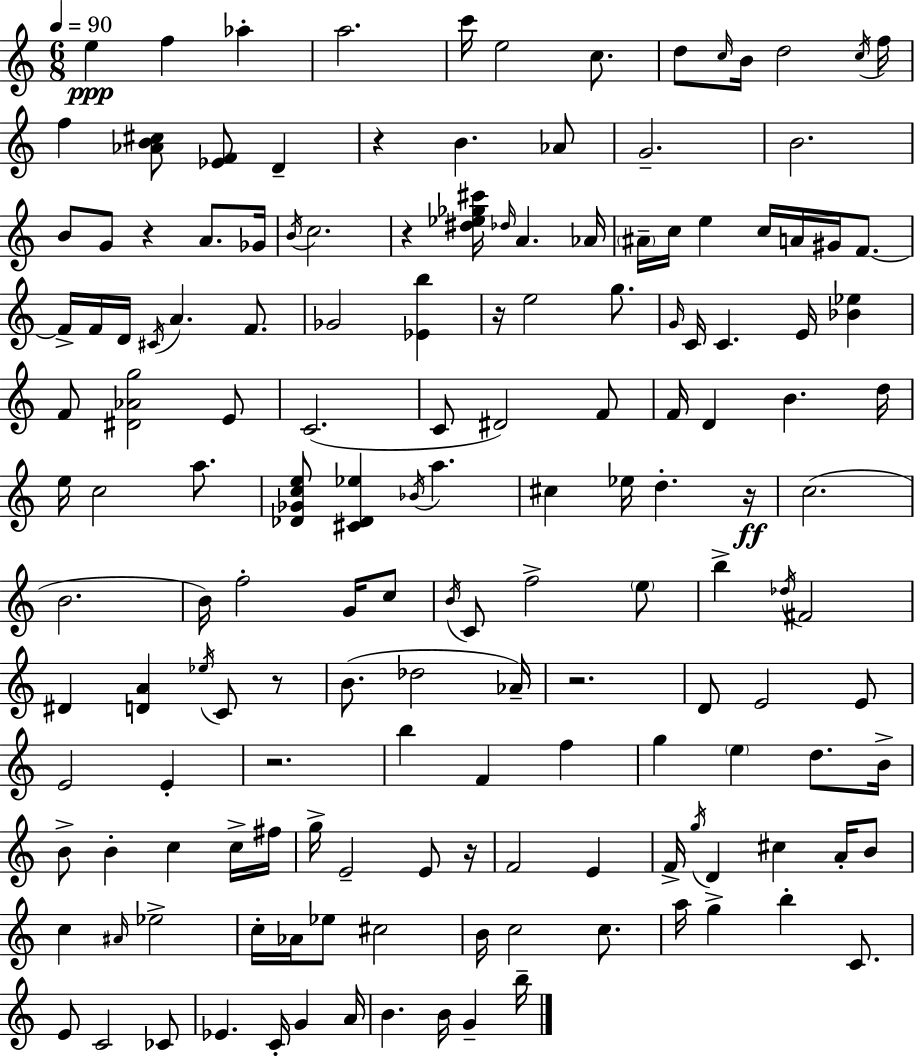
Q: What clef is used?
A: treble